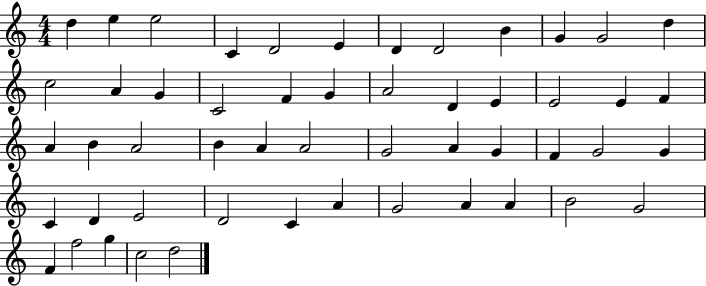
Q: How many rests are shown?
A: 0